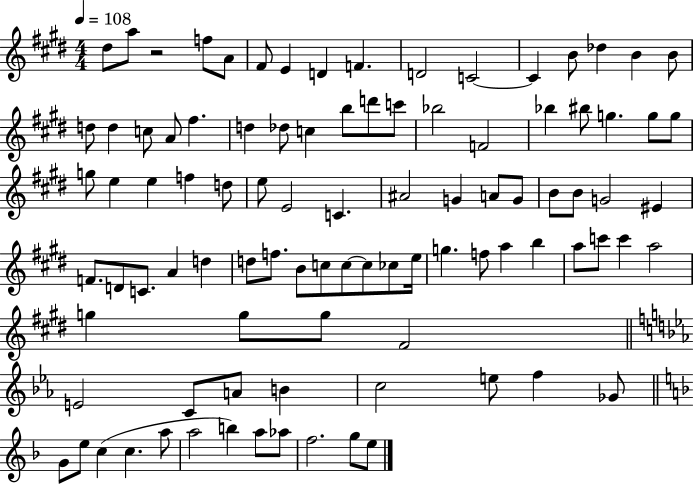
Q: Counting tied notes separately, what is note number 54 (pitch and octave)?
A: D5